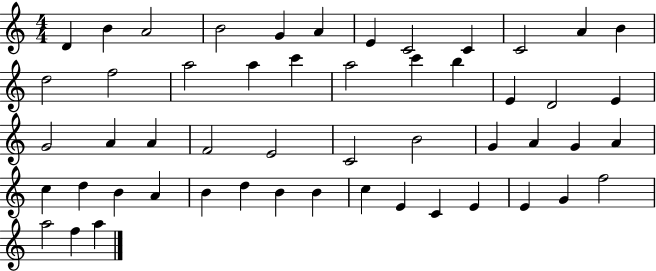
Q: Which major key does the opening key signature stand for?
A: C major